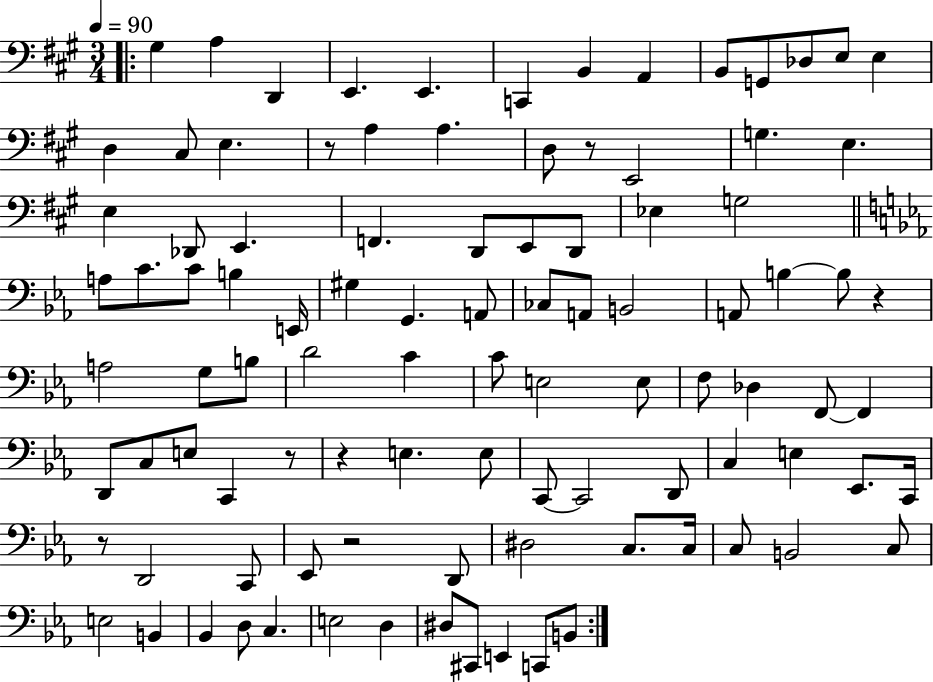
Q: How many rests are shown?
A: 7